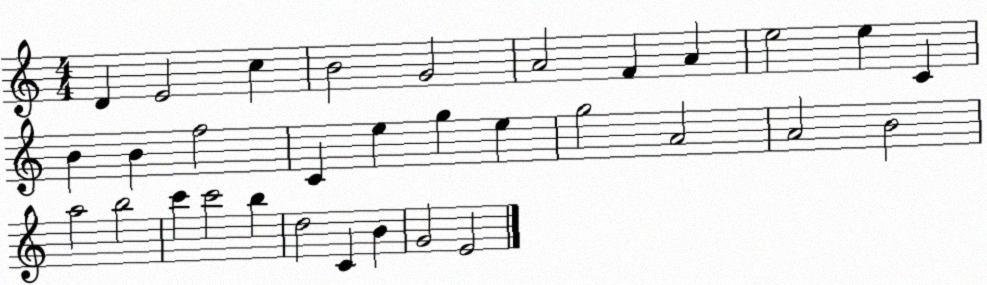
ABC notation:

X:1
T:
M:4/4
L:1/8
K:C
D2 E4 c2 | B4 G4 | A4 F2 A2 | e4 e2 C2 |
B2 B2 f4 | C2 e2 g2 e2 | g4 A4 | A4 B4 |
a4 b4 | c'2 c'4 b2 | d4 C2 B2 | G4 E4 |]